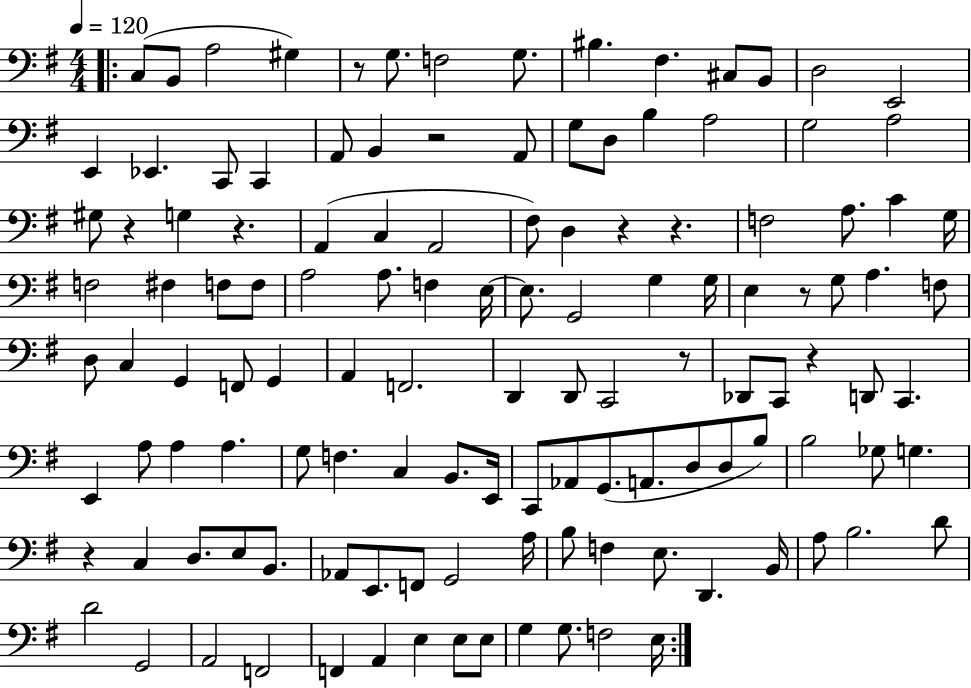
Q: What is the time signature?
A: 4/4